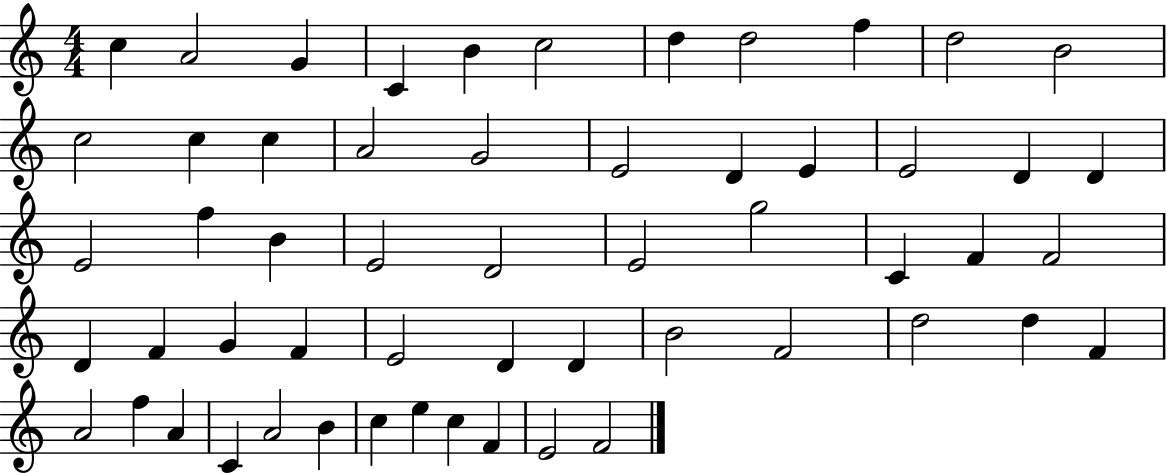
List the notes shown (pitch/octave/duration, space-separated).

C5/q A4/h G4/q C4/q B4/q C5/h D5/q D5/h F5/q D5/h B4/h C5/h C5/q C5/q A4/h G4/h E4/h D4/q E4/q E4/h D4/q D4/q E4/h F5/q B4/q E4/h D4/h E4/h G5/h C4/q F4/q F4/h D4/q F4/q G4/q F4/q E4/h D4/q D4/q B4/h F4/h D5/h D5/q F4/q A4/h F5/q A4/q C4/q A4/h B4/q C5/q E5/q C5/q F4/q E4/h F4/h